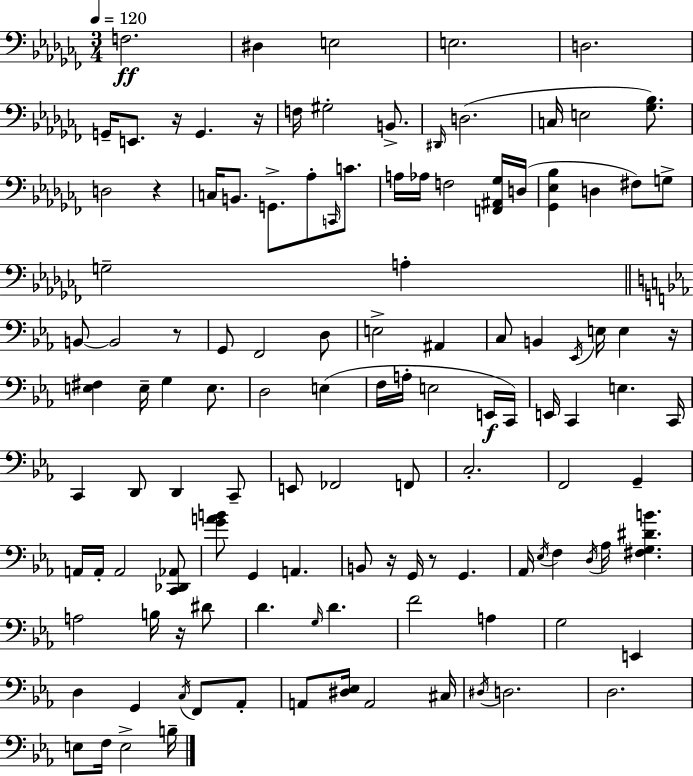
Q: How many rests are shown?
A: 8